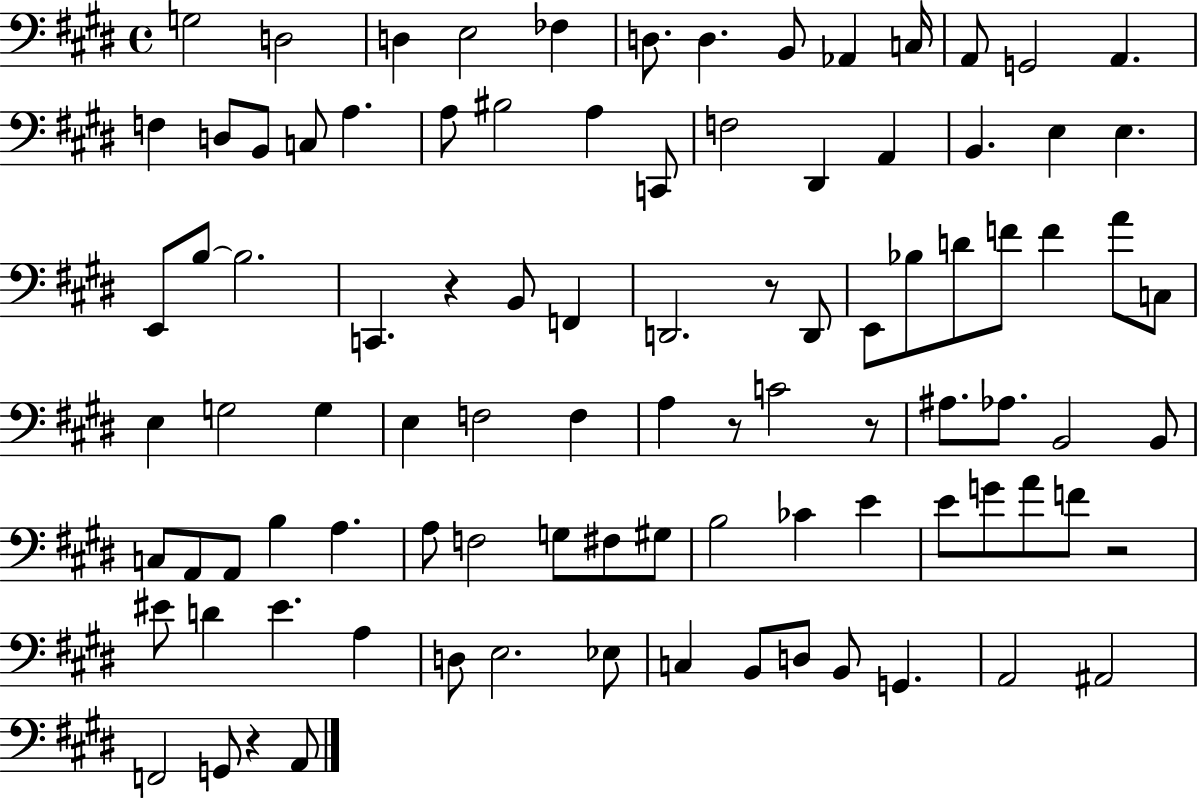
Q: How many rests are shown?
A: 6